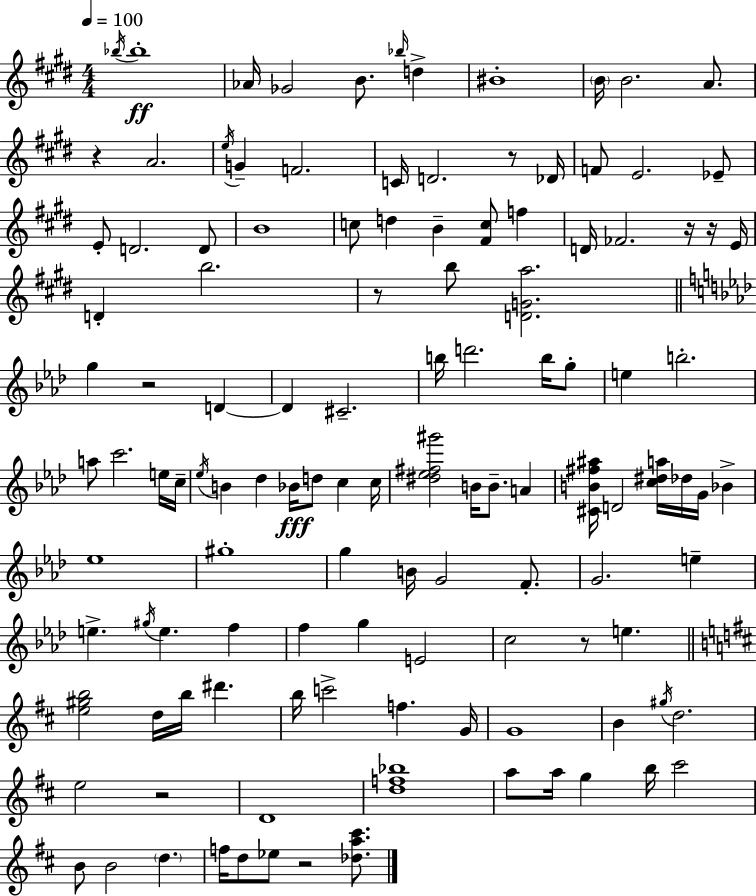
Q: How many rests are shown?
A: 9